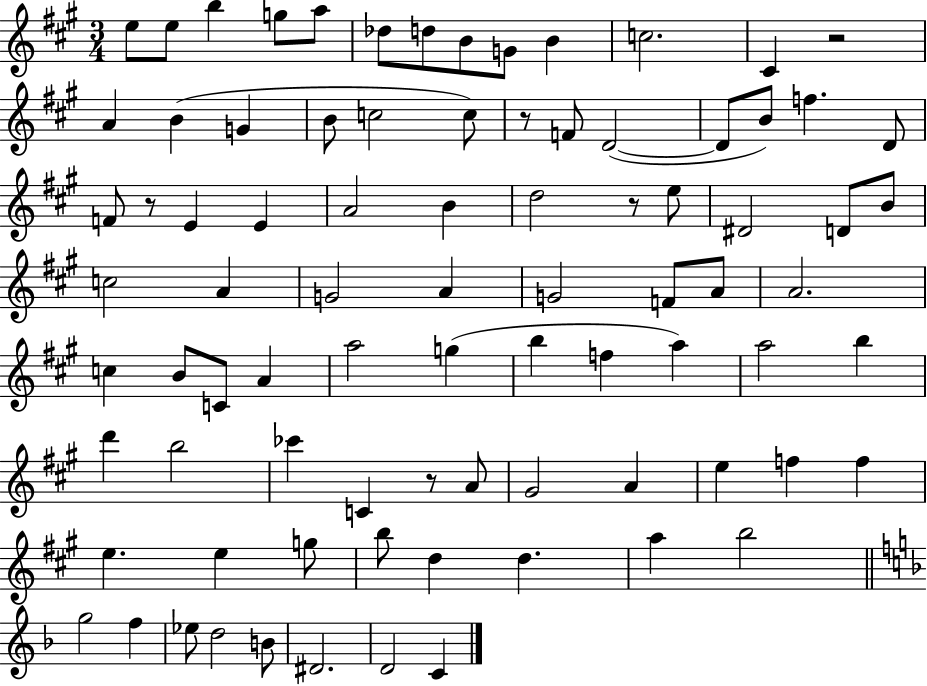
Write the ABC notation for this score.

X:1
T:
M:3/4
L:1/8
K:A
e e b2 =g a | _d =d B =G B2 | =c6 | C2 z4 |
A2 (B2 =G2 | B =c4 =c) | z =F (D4- | D B) =f3 D |
=F z E2 E2 | A4 B2 | d4 z e | ^D4 =D B |
=c4 A2 | =G4 A2 | =G4 =F A | A6 |
=c2 B =C A2 | a4 (=g2 | b2 =f2 a2) | a4 b2 |
d'2 b4 | _c'2 =C2 z A | G4 A2 | e2 =f2 =f2 |
e3 e2 =g | b d2 d3 | a2 b4 ||
K:F
g4 f2 | _e d4 =B | ^D6 | D4 C2 |]